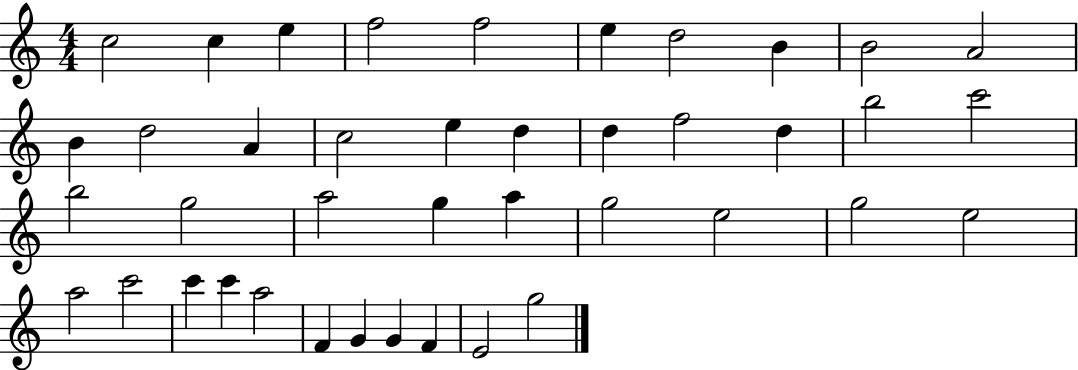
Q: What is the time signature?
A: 4/4